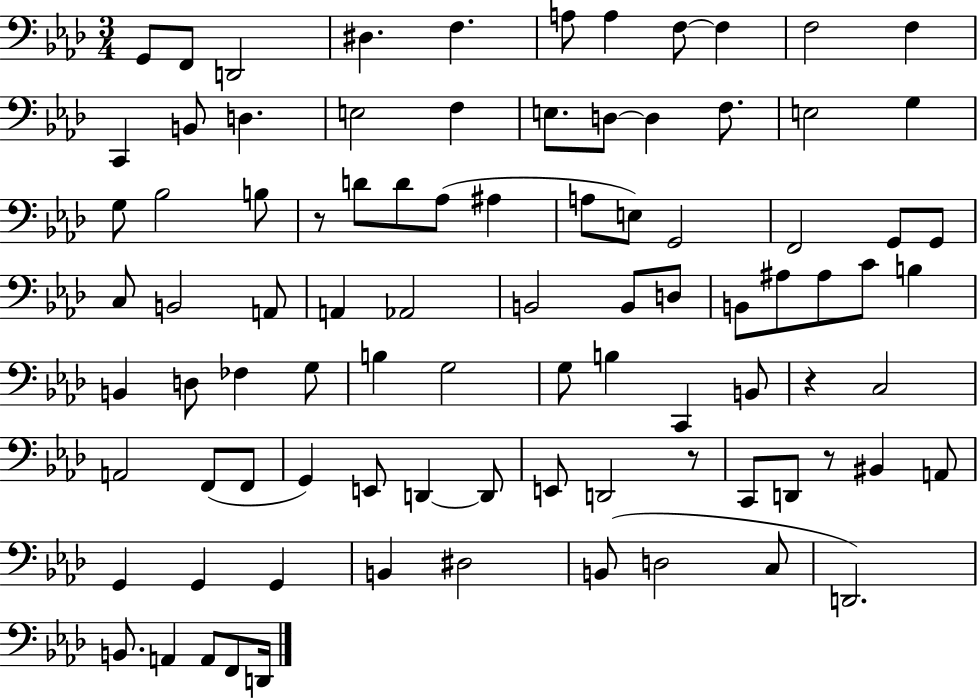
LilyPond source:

{
  \clef bass
  \numericTimeSignature
  \time 3/4
  \key aes \major
  g,8 f,8 d,2 | dis4. f4. | a8 a4 f8~ f4 | f2 f4 | \break c,4 b,8 d4. | e2 f4 | e8. d8~ d4 f8. | e2 g4 | \break g8 bes2 b8 | r8 d'8 d'8 aes8( ais4 | a8 e8) g,2 | f,2 g,8 g,8 | \break c8 b,2 a,8 | a,4 aes,2 | b,2 b,8 d8 | b,8 ais8 ais8 c'8 b4 | \break b,4 d8 fes4 g8 | b4 g2 | g8 b4 c,4 b,8 | r4 c2 | \break a,2 f,8( f,8 | g,4) e,8 d,4~ d,8 | e,8 d,2 r8 | c,8 d,8 r8 bis,4 a,8 | \break g,4 g,4 g,4 | b,4 dis2 | b,8( d2 c8 | d,2.) | \break b,8. a,4 a,8 f,8 d,16 | \bar "|."
}